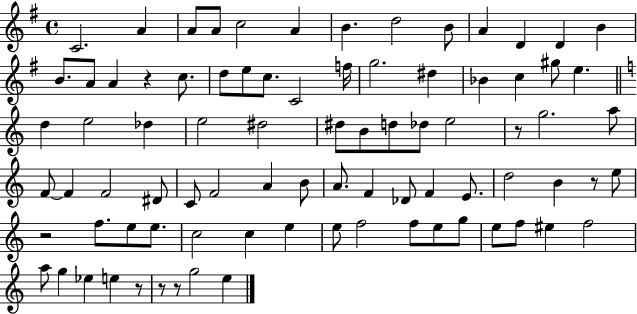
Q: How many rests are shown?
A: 7